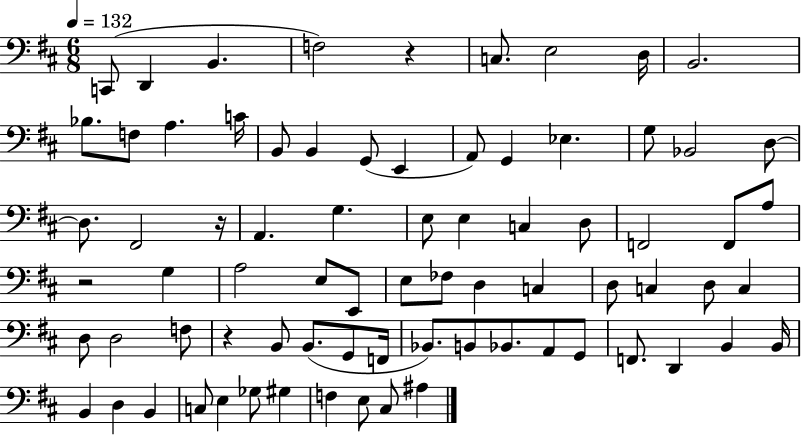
X:1
T:
M:6/8
L:1/8
Q:1/4=132
K:D clef=bass
(=C,, D,,2 B,,3 | =F,4) z2 | =C,3/2 E,4 D,/2 | B,,6 |
_B,3/2 =F, A,3 =C/2 | B,, B,,2 (G,, E,,2 | A,,) G,,2 _E,3 | G, _B,,4 D,- |
D,3/2 F,,4 z/2 | A,,3 G,3 | E, E,2 =C,2 D, | =F,,4 =F,, A, |
z4 G,2 | A,4 E, E,, | E, _F, D,2 =C,2 | D, =C,2 D, =C,2 |
D, D,4 =F, | z2 B,, (B,,3/2 G,, =F,,/2 | _B,,3/2) =B,, _B,,3/2 A,, G,, | =F,,3/2 D,,2 B,,2 B,,/2 |
B,,2 D,2 B,,2 | =C, E,2 _G, ^G,2 | =F,2 E, C, ^A,2 |]